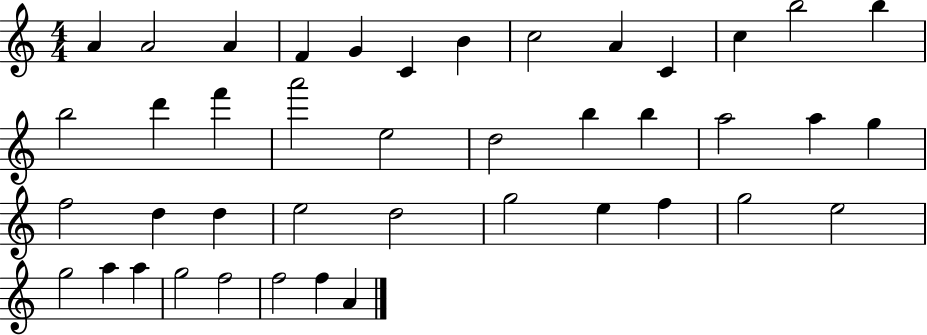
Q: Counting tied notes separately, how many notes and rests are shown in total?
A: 42